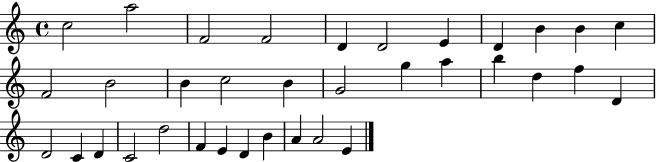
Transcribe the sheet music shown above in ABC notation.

X:1
T:
M:C
L:1/8
K:C
c4 a4 | F4 F4 | D2 D4 E2 | D2 B2 B2 c2 |
F4 B4 | B2 c4 B2 | G4 g2 a2 | b2 d2 f2 D2 |
D4 C2 D2 | C4 d4 | F2 E2 D2 B2 | A2 A4 E2 |]